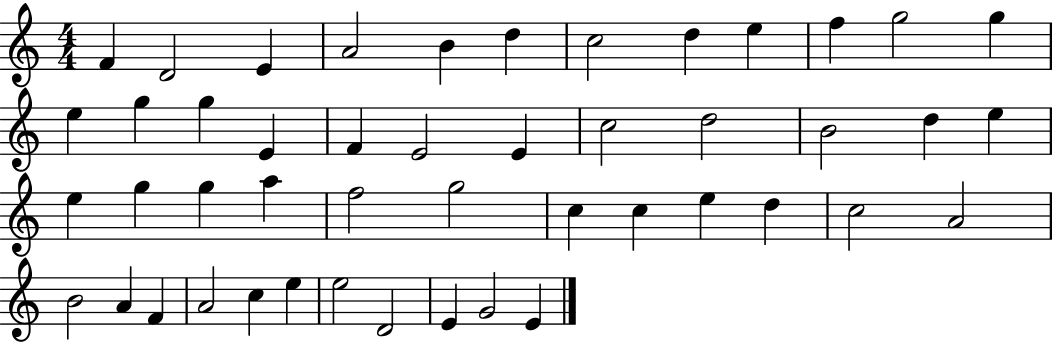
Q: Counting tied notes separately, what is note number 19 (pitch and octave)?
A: E4